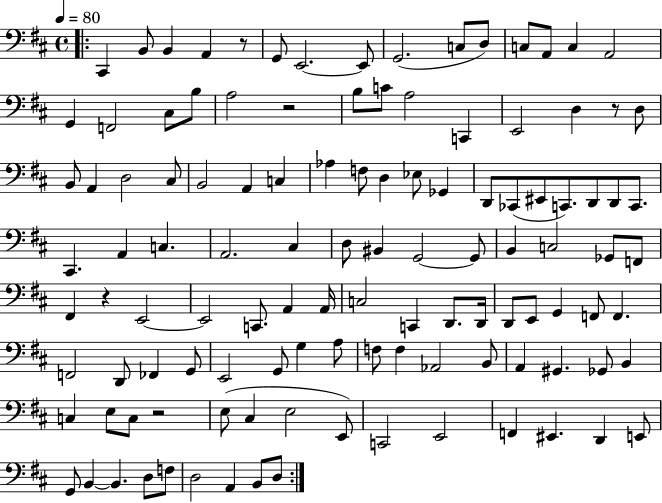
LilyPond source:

{
  \clef bass
  \time 4/4
  \defaultTimeSignature
  \key d \major
  \tempo 4 = 80
  \repeat volta 2 { \bar ".|:" cis,4 b,8 b,4 a,4 r8 | g,8 e,2.~ e,8 | g,2.( c8 d8) | c8 a,8 c4 a,2 | \break g,4 f,2 cis8 b8 | a2 r2 | b8 c'8 a2 c,4 | e,2 d4 r8 d8 | \break b,8 a,4 d2 cis8 | b,2 a,4 c4 | aes4 f8 d4 ees8 ges,4 | d,8 ces,8( eis,8 c,8.) d,8 d,8 c,8. | \break cis,4. a,4 c4. | a,2. cis4 | d8 bis,4 g,2~ g,8 | b,4 c2 ges,8 f,8 | \break fis,4 r4 e,2~ | e,2 c,8. a,4 a,16 | c2 c,4 d,8. d,16 | d,8 e,8 g,4 f,8 f,4. | \break f,2 d,8 fes,4 g,8 | e,2 g,8 g4 a8 | f8 f4 aes,2 b,8 | a,4 gis,4. ges,8 b,4 | \break c4 e8 c8 r2 | e8( cis4 e2 e,8) | c,2 e,2 | f,4 eis,4. d,4 e,8 | \break g,8 b,4~ b,4. d8 f8 | d2 a,4 b,8 d8 | }
}